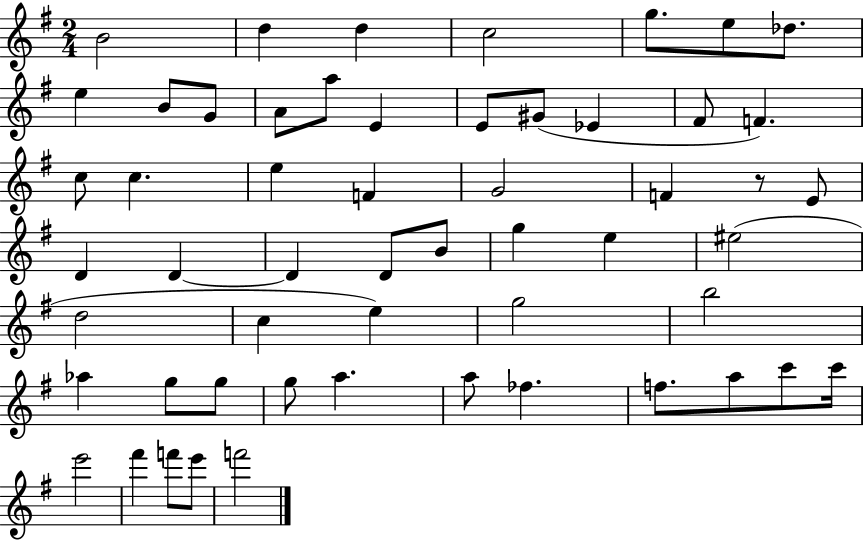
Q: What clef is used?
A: treble